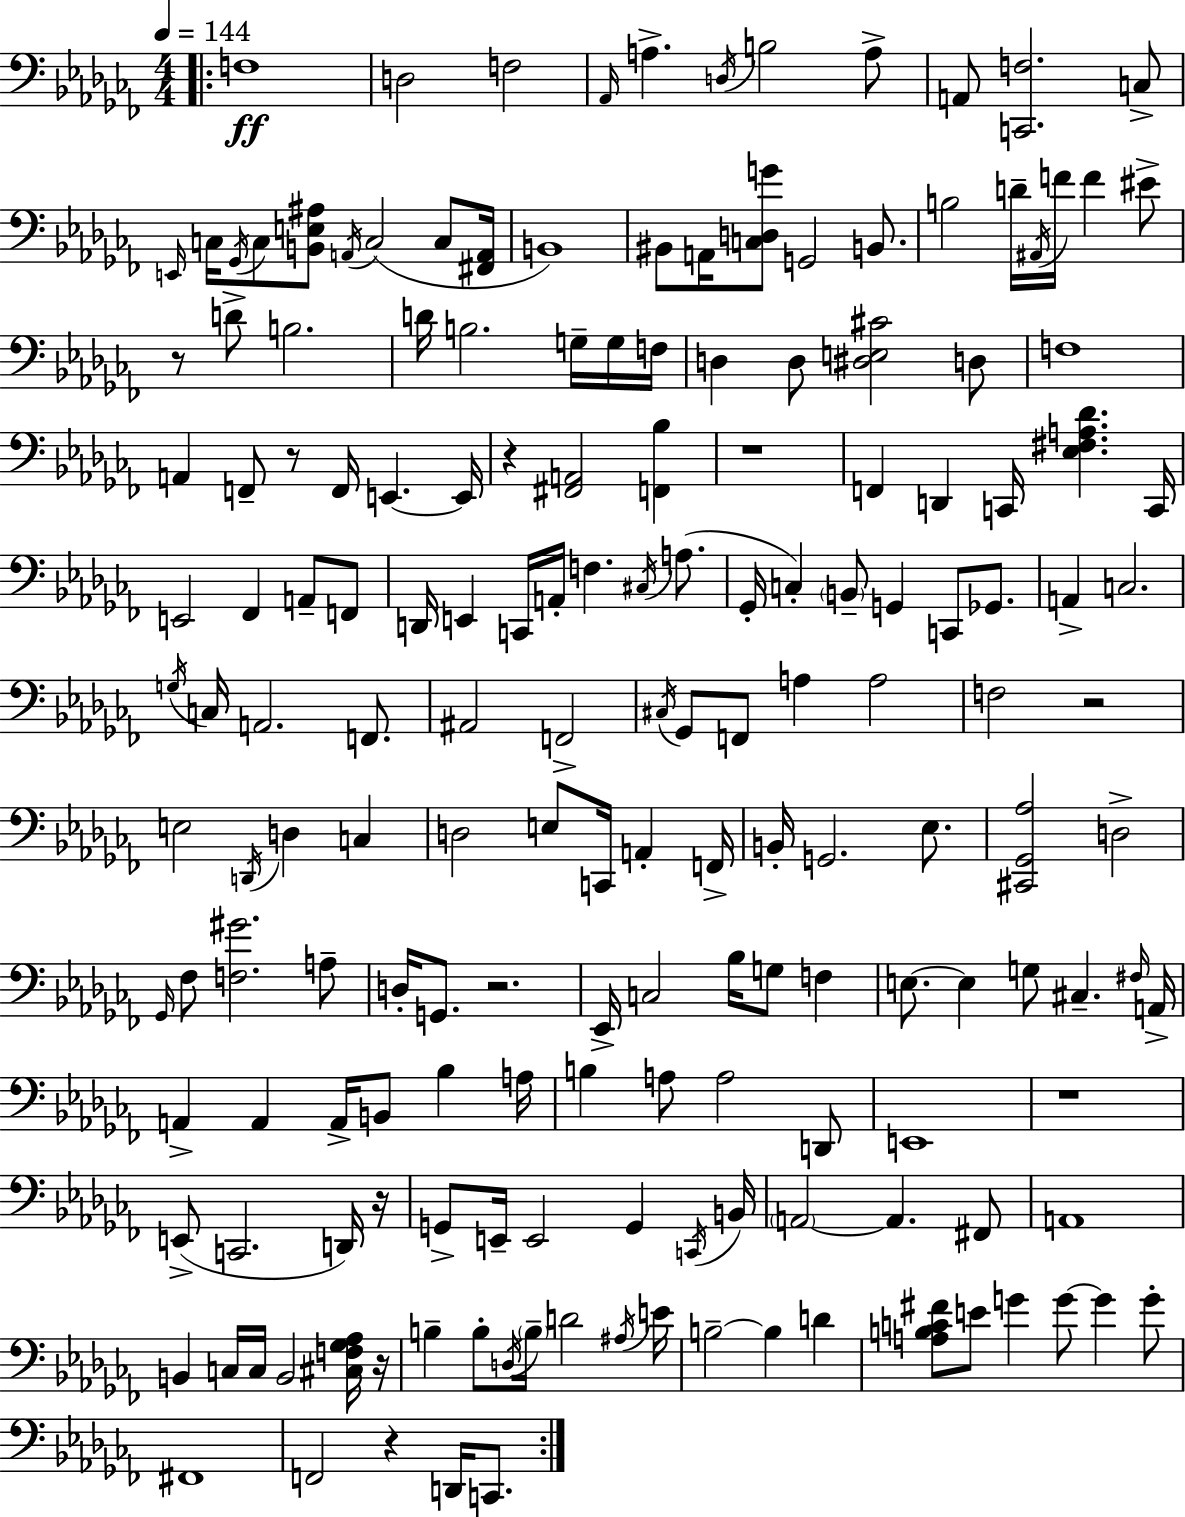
{
  \clef bass
  \numericTimeSignature
  \time 4/4
  \key aes \minor
  \tempo 4 = 144
  \repeat volta 2 { \bar ".|:" f1\ff | d2 f2 | \grace { aes,16 } a4.-> \acciaccatura { d16 } b2 a8-> | a,8 <c, f>2. c8-> | \break \grace { e,16 } c16 \acciaccatura { ges,16 } c8 <b, e ais>8 \acciaccatura { a,16 }( c2 c8 <fis, a,>16 | b,1) | bis,8 a,16 <c d g'>8 g,2 b,8. | b2 d'16-- \acciaccatura { ais,16 } f'16 f'4 eis'8-> | \break r8 d'8-> b2. | d'16 b2. g16-- g16 f16 | d4 d8 <dis e cis'>2 d8 | f1 | \break a,4 f,8-- r8 f,16 e,4.~ e,16 | r4 <fis, a,>2 <f, bes>4 | r1 | f,4 d,4 c,16 <ees fis a des'>4. c,16 | \break e,2 fes,4 a,8-- f,8 | d,16 e,4 c,16 a,16-. f4. \acciaccatura { cis16 }( a8. | ges,16-. c4-.) \parenthesize b,8-- g,4 c,8 ges,8. | a,4-> c2. | \break \acciaccatura { g16 } c16 a,2. f,8. | ais,2 f,2-> | \acciaccatura { cis16 } ges,8 f,8 a4 a2 | f2 r2 | \break e2 \acciaccatura { d,16 } d4 c4 | d2 e8 c,16 a,4-. f,16-> | b,16-. g,2. ees8. | <cis, ges, aes>2 d2-> | \break \grace { ges,16 } fes8 <f gis'>2. a8-- | d16-. g,8. r2. | ees,16-> c2 bes16 g8 f4 | e8.~ e4 g8 cis4.-- \grace { fis16 } a,16-> | \break a,4-> a,4 a,16-> b,8 bes4 a16 | b4 a8 a2 d,8 | e,1 | r1 | \break e,8->( c,2. d,16) r16 | g,8-> e,16-- e,2 g,4 \acciaccatura { c,16 } b,16 | \parenthesize a,2~ a,4. fis,8 | a,1 | \break b,4 c16 c16 b,2 <cis f ges aes>16 r16 | b4-- b8-. \acciaccatura { d16 } \parenthesize b16-- d'2 \acciaccatura { ais16 } e'16 | b2--~ b4 d'4 | <a b c' fis'>8 e'8 g'4 g'8~ g'4 g'8-. | \break fis,1 | f,2 r4 d,16 c,8. | }
}